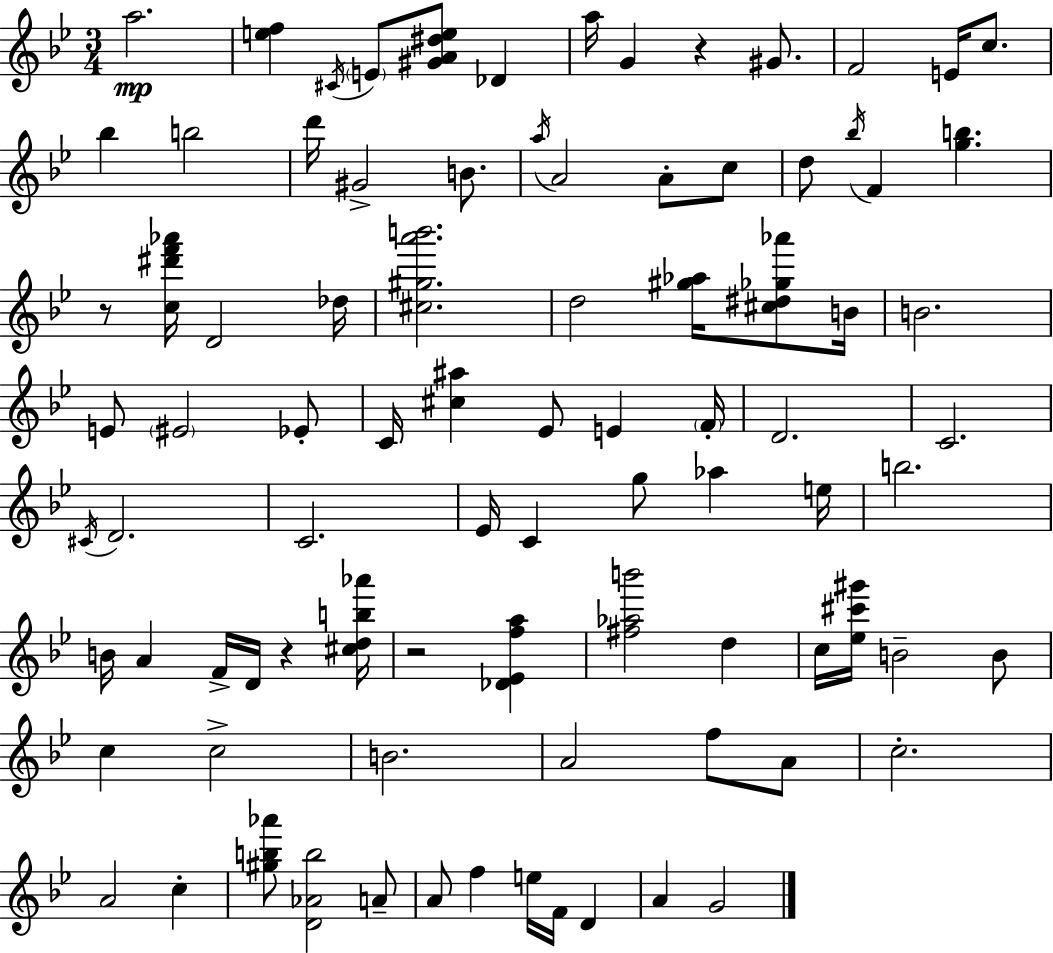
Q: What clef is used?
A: treble